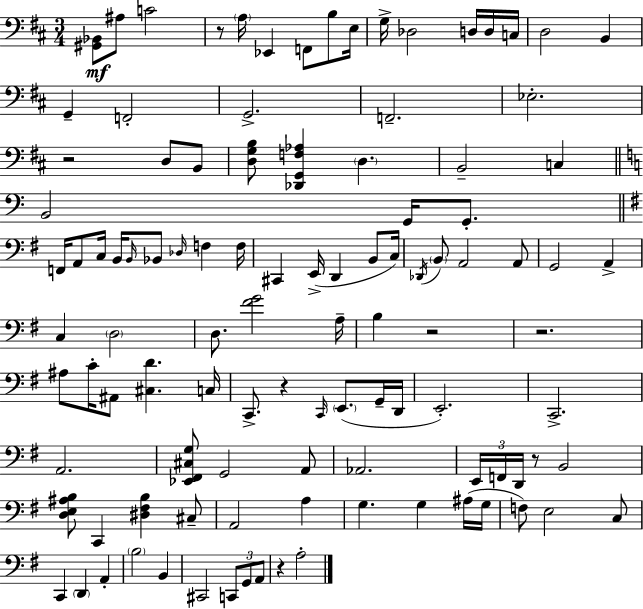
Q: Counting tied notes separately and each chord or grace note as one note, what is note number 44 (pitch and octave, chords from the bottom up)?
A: C3